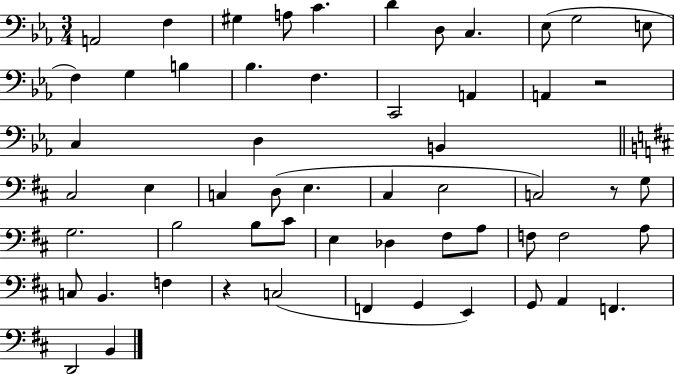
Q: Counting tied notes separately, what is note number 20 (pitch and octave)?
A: C3